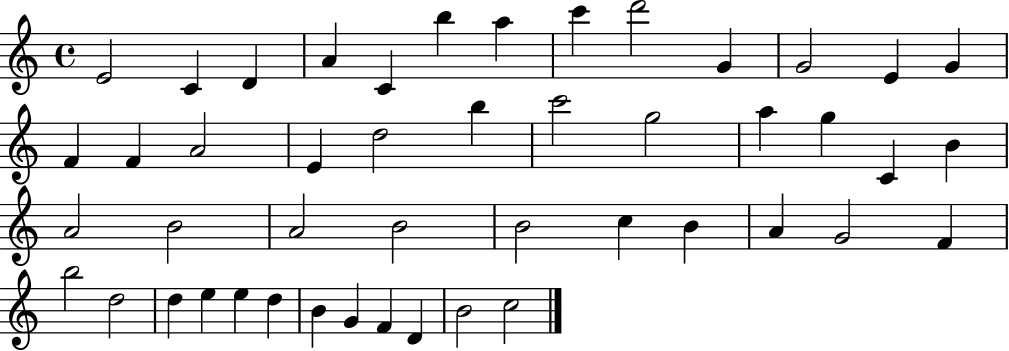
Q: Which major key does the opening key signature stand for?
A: C major